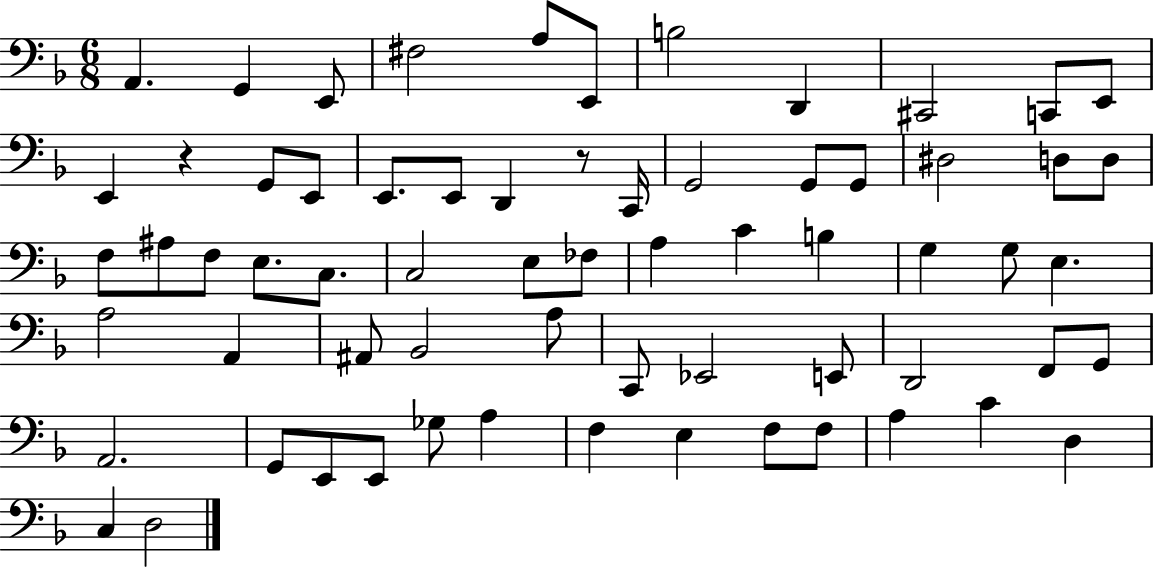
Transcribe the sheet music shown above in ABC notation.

X:1
T:
M:6/8
L:1/8
K:F clef=bass
A,,3 G,,2 E,, | ^F,4 A, E,, | =B,4 D,,2 | ^C,,4 =C,, E,, |
E,,2 z2 G,, E,, | E,,3/2 E,, D,,2 z C,,/2 | G,,4 G,, G,, | ^D,4 =D, =D, |
F, ^A, F, E,3/2 C,3/2 | C,4 E, _F, | A,2 C2 =B,2 | G,2 G, E,3 |
A,4 A,,2 | ^A,, B,,4 =A, | C,, _E,,4 =E,, | D,,4 F,, G,, |
A,,6 | G,, E,, E,, _G, A,2 | F,2 E,2 F, F, | A,2 C2 D,2 |
C,2 D,4 |]